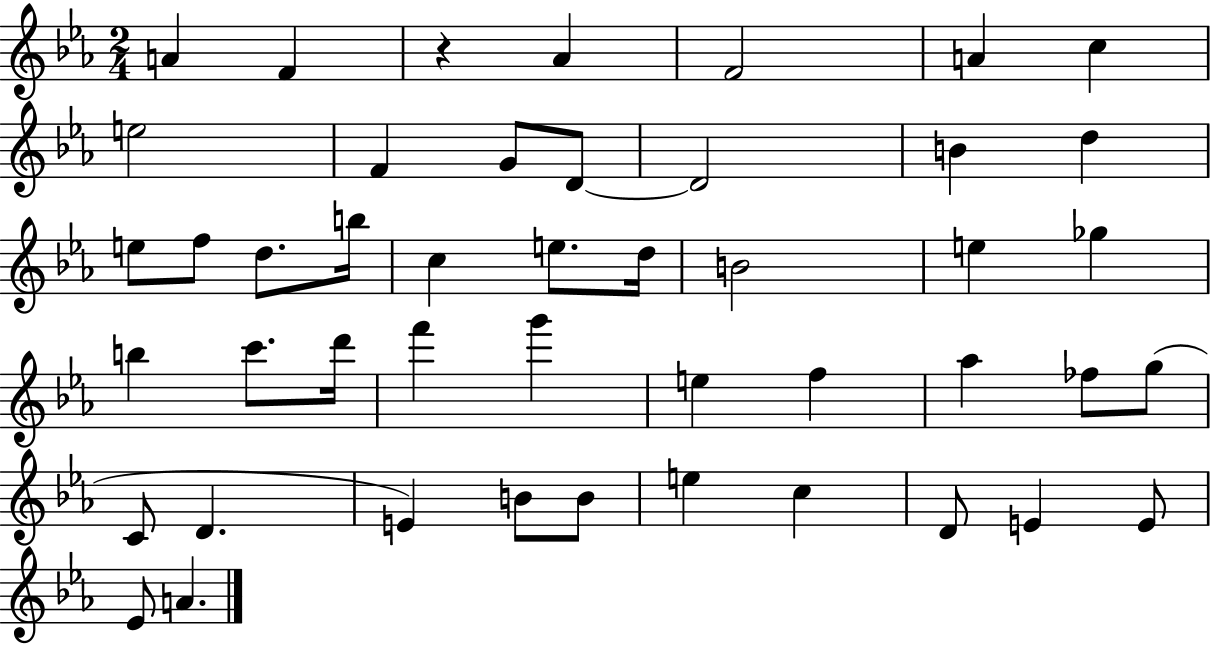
A4/q F4/q R/q Ab4/q F4/h A4/q C5/q E5/h F4/q G4/e D4/e D4/h B4/q D5/q E5/e F5/e D5/e. B5/s C5/q E5/e. D5/s B4/h E5/q Gb5/q B5/q C6/e. D6/s F6/q G6/q E5/q F5/q Ab5/q Fb5/e G5/e C4/e D4/q. E4/q B4/e B4/e E5/q C5/q D4/e E4/q E4/e Eb4/e A4/q.